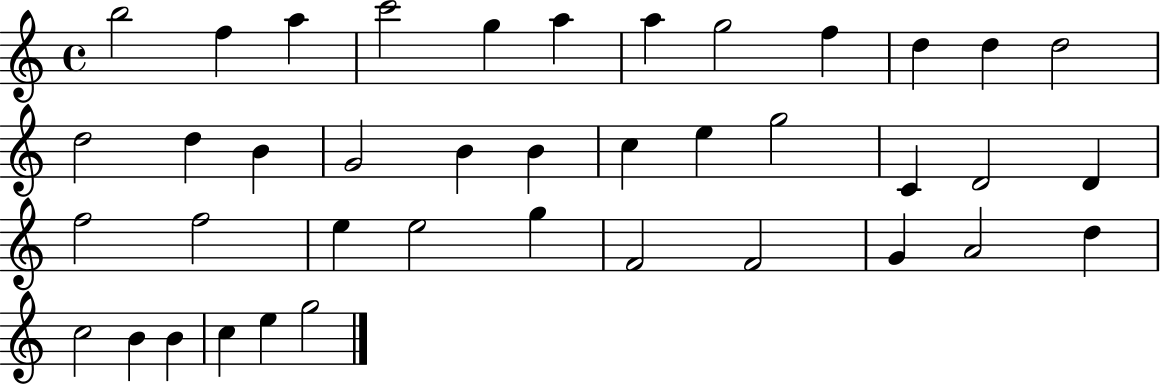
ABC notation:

X:1
T:
M:C
L:1/8
K:C
b4 f2 a2 | c'4 g2 a2 | a2 g4 f2 | d2 d2 d4 |
d4 d2 B2 | G4 B2 B2 | c2 e2 g4 | C2 D4 D2 |
f4 f4 | e2 e4 g2 | F4 F4 | G2 A4 d2 |
c4 B2 B2 | c2 e2 g4 |]